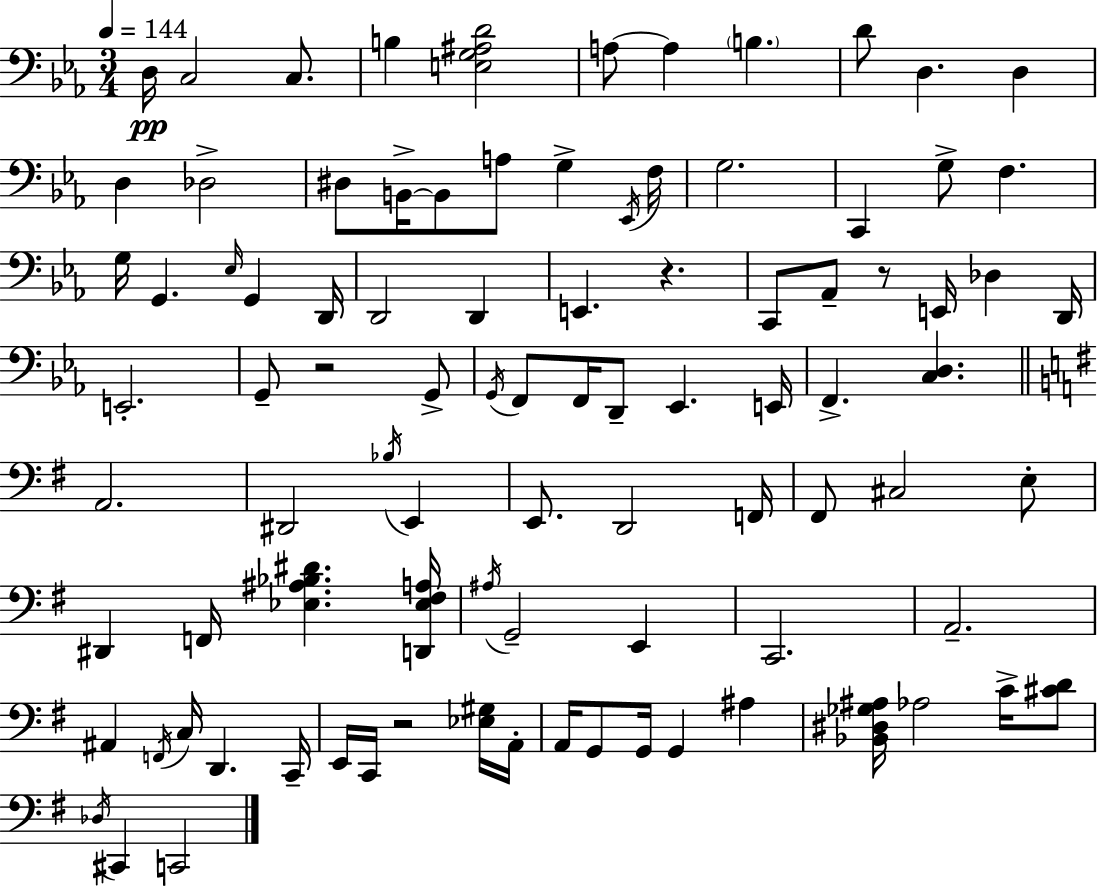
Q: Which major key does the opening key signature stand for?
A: Eb major